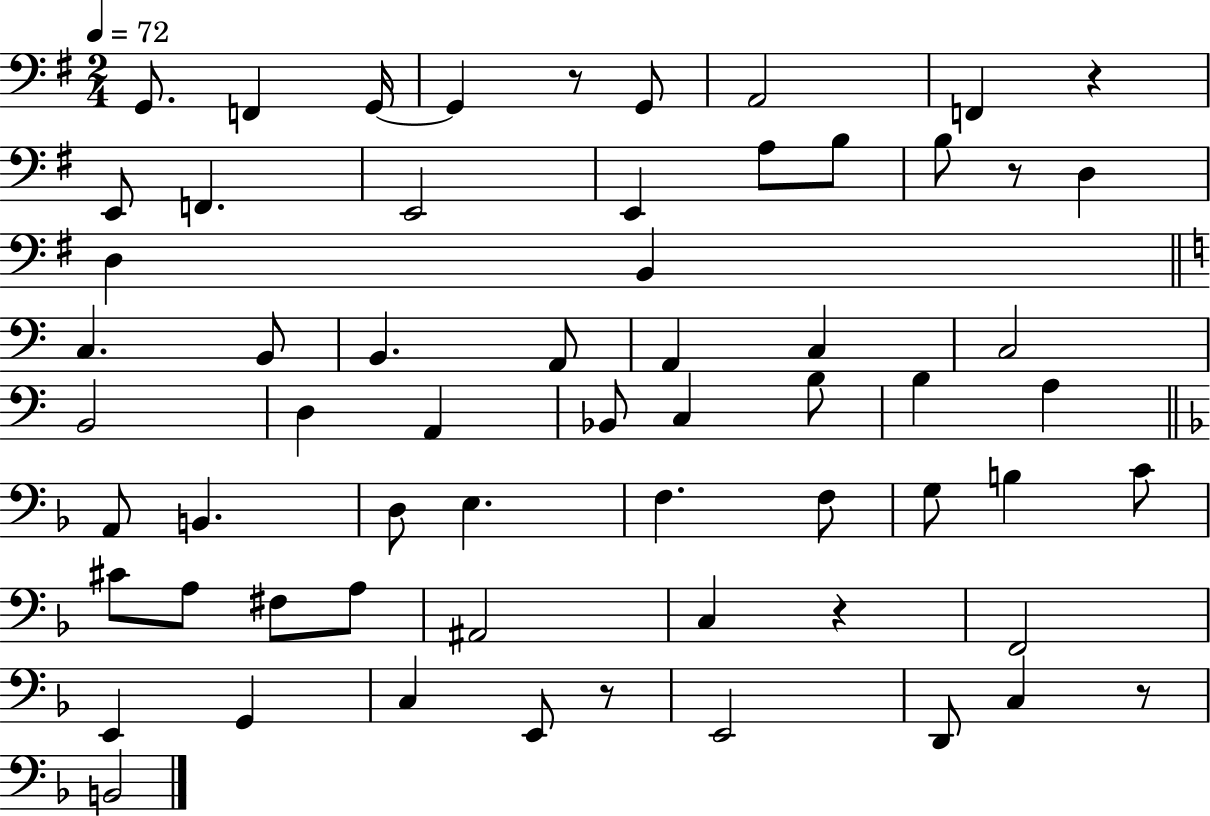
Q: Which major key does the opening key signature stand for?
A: G major